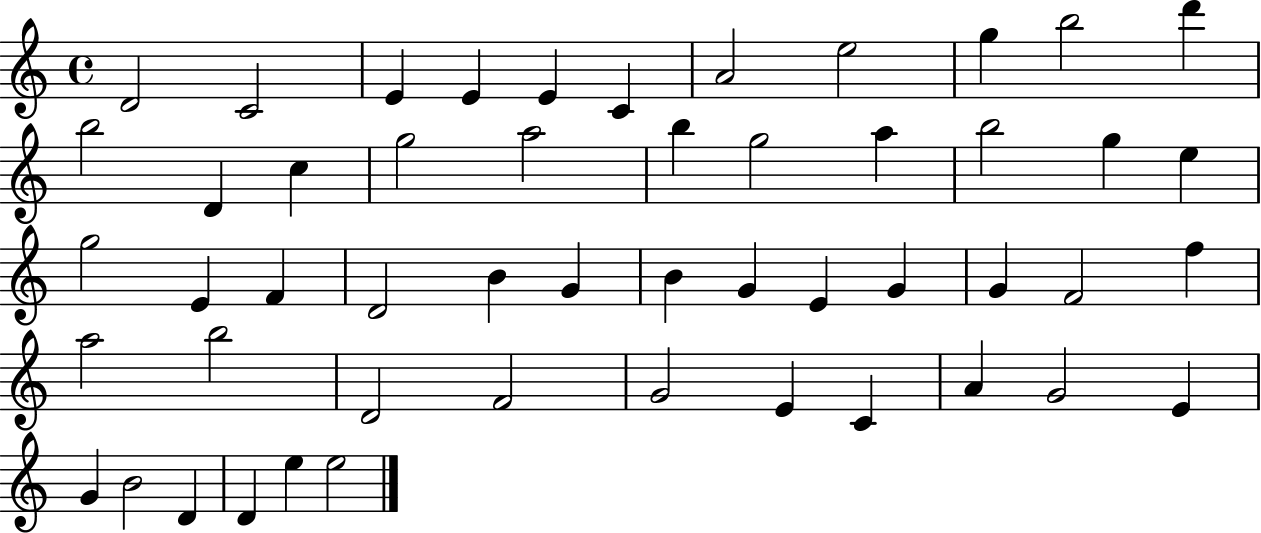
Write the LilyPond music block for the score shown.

{
  \clef treble
  \time 4/4
  \defaultTimeSignature
  \key c \major
  d'2 c'2 | e'4 e'4 e'4 c'4 | a'2 e''2 | g''4 b''2 d'''4 | \break b''2 d'4 c''4 | g''2 a''2 | b''4 g''2 a''4 | b''2 g''4 e''4 | \break g''2 e'4 f'4 | d'2 b'4 g'4 | b'4 g'4 e'4 g'4 | g'4 f'2 f''4 | \break a''2 b''2 | d'2 f'2 | g'2 e'4 c'4 | a'4 g'2 e'4 | \break g'4 b'2 d'4 | d'4 e''4 e''2 | \bar "|."
}